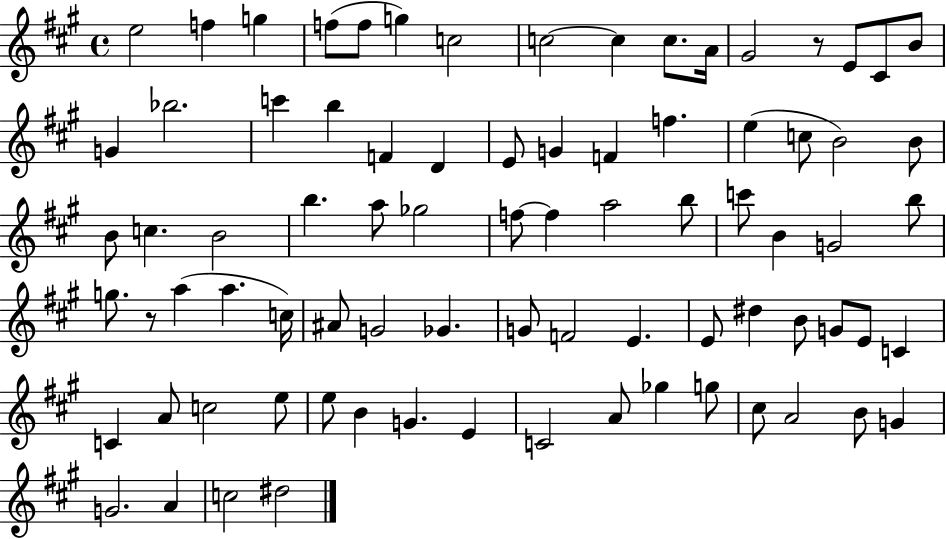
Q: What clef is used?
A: treble